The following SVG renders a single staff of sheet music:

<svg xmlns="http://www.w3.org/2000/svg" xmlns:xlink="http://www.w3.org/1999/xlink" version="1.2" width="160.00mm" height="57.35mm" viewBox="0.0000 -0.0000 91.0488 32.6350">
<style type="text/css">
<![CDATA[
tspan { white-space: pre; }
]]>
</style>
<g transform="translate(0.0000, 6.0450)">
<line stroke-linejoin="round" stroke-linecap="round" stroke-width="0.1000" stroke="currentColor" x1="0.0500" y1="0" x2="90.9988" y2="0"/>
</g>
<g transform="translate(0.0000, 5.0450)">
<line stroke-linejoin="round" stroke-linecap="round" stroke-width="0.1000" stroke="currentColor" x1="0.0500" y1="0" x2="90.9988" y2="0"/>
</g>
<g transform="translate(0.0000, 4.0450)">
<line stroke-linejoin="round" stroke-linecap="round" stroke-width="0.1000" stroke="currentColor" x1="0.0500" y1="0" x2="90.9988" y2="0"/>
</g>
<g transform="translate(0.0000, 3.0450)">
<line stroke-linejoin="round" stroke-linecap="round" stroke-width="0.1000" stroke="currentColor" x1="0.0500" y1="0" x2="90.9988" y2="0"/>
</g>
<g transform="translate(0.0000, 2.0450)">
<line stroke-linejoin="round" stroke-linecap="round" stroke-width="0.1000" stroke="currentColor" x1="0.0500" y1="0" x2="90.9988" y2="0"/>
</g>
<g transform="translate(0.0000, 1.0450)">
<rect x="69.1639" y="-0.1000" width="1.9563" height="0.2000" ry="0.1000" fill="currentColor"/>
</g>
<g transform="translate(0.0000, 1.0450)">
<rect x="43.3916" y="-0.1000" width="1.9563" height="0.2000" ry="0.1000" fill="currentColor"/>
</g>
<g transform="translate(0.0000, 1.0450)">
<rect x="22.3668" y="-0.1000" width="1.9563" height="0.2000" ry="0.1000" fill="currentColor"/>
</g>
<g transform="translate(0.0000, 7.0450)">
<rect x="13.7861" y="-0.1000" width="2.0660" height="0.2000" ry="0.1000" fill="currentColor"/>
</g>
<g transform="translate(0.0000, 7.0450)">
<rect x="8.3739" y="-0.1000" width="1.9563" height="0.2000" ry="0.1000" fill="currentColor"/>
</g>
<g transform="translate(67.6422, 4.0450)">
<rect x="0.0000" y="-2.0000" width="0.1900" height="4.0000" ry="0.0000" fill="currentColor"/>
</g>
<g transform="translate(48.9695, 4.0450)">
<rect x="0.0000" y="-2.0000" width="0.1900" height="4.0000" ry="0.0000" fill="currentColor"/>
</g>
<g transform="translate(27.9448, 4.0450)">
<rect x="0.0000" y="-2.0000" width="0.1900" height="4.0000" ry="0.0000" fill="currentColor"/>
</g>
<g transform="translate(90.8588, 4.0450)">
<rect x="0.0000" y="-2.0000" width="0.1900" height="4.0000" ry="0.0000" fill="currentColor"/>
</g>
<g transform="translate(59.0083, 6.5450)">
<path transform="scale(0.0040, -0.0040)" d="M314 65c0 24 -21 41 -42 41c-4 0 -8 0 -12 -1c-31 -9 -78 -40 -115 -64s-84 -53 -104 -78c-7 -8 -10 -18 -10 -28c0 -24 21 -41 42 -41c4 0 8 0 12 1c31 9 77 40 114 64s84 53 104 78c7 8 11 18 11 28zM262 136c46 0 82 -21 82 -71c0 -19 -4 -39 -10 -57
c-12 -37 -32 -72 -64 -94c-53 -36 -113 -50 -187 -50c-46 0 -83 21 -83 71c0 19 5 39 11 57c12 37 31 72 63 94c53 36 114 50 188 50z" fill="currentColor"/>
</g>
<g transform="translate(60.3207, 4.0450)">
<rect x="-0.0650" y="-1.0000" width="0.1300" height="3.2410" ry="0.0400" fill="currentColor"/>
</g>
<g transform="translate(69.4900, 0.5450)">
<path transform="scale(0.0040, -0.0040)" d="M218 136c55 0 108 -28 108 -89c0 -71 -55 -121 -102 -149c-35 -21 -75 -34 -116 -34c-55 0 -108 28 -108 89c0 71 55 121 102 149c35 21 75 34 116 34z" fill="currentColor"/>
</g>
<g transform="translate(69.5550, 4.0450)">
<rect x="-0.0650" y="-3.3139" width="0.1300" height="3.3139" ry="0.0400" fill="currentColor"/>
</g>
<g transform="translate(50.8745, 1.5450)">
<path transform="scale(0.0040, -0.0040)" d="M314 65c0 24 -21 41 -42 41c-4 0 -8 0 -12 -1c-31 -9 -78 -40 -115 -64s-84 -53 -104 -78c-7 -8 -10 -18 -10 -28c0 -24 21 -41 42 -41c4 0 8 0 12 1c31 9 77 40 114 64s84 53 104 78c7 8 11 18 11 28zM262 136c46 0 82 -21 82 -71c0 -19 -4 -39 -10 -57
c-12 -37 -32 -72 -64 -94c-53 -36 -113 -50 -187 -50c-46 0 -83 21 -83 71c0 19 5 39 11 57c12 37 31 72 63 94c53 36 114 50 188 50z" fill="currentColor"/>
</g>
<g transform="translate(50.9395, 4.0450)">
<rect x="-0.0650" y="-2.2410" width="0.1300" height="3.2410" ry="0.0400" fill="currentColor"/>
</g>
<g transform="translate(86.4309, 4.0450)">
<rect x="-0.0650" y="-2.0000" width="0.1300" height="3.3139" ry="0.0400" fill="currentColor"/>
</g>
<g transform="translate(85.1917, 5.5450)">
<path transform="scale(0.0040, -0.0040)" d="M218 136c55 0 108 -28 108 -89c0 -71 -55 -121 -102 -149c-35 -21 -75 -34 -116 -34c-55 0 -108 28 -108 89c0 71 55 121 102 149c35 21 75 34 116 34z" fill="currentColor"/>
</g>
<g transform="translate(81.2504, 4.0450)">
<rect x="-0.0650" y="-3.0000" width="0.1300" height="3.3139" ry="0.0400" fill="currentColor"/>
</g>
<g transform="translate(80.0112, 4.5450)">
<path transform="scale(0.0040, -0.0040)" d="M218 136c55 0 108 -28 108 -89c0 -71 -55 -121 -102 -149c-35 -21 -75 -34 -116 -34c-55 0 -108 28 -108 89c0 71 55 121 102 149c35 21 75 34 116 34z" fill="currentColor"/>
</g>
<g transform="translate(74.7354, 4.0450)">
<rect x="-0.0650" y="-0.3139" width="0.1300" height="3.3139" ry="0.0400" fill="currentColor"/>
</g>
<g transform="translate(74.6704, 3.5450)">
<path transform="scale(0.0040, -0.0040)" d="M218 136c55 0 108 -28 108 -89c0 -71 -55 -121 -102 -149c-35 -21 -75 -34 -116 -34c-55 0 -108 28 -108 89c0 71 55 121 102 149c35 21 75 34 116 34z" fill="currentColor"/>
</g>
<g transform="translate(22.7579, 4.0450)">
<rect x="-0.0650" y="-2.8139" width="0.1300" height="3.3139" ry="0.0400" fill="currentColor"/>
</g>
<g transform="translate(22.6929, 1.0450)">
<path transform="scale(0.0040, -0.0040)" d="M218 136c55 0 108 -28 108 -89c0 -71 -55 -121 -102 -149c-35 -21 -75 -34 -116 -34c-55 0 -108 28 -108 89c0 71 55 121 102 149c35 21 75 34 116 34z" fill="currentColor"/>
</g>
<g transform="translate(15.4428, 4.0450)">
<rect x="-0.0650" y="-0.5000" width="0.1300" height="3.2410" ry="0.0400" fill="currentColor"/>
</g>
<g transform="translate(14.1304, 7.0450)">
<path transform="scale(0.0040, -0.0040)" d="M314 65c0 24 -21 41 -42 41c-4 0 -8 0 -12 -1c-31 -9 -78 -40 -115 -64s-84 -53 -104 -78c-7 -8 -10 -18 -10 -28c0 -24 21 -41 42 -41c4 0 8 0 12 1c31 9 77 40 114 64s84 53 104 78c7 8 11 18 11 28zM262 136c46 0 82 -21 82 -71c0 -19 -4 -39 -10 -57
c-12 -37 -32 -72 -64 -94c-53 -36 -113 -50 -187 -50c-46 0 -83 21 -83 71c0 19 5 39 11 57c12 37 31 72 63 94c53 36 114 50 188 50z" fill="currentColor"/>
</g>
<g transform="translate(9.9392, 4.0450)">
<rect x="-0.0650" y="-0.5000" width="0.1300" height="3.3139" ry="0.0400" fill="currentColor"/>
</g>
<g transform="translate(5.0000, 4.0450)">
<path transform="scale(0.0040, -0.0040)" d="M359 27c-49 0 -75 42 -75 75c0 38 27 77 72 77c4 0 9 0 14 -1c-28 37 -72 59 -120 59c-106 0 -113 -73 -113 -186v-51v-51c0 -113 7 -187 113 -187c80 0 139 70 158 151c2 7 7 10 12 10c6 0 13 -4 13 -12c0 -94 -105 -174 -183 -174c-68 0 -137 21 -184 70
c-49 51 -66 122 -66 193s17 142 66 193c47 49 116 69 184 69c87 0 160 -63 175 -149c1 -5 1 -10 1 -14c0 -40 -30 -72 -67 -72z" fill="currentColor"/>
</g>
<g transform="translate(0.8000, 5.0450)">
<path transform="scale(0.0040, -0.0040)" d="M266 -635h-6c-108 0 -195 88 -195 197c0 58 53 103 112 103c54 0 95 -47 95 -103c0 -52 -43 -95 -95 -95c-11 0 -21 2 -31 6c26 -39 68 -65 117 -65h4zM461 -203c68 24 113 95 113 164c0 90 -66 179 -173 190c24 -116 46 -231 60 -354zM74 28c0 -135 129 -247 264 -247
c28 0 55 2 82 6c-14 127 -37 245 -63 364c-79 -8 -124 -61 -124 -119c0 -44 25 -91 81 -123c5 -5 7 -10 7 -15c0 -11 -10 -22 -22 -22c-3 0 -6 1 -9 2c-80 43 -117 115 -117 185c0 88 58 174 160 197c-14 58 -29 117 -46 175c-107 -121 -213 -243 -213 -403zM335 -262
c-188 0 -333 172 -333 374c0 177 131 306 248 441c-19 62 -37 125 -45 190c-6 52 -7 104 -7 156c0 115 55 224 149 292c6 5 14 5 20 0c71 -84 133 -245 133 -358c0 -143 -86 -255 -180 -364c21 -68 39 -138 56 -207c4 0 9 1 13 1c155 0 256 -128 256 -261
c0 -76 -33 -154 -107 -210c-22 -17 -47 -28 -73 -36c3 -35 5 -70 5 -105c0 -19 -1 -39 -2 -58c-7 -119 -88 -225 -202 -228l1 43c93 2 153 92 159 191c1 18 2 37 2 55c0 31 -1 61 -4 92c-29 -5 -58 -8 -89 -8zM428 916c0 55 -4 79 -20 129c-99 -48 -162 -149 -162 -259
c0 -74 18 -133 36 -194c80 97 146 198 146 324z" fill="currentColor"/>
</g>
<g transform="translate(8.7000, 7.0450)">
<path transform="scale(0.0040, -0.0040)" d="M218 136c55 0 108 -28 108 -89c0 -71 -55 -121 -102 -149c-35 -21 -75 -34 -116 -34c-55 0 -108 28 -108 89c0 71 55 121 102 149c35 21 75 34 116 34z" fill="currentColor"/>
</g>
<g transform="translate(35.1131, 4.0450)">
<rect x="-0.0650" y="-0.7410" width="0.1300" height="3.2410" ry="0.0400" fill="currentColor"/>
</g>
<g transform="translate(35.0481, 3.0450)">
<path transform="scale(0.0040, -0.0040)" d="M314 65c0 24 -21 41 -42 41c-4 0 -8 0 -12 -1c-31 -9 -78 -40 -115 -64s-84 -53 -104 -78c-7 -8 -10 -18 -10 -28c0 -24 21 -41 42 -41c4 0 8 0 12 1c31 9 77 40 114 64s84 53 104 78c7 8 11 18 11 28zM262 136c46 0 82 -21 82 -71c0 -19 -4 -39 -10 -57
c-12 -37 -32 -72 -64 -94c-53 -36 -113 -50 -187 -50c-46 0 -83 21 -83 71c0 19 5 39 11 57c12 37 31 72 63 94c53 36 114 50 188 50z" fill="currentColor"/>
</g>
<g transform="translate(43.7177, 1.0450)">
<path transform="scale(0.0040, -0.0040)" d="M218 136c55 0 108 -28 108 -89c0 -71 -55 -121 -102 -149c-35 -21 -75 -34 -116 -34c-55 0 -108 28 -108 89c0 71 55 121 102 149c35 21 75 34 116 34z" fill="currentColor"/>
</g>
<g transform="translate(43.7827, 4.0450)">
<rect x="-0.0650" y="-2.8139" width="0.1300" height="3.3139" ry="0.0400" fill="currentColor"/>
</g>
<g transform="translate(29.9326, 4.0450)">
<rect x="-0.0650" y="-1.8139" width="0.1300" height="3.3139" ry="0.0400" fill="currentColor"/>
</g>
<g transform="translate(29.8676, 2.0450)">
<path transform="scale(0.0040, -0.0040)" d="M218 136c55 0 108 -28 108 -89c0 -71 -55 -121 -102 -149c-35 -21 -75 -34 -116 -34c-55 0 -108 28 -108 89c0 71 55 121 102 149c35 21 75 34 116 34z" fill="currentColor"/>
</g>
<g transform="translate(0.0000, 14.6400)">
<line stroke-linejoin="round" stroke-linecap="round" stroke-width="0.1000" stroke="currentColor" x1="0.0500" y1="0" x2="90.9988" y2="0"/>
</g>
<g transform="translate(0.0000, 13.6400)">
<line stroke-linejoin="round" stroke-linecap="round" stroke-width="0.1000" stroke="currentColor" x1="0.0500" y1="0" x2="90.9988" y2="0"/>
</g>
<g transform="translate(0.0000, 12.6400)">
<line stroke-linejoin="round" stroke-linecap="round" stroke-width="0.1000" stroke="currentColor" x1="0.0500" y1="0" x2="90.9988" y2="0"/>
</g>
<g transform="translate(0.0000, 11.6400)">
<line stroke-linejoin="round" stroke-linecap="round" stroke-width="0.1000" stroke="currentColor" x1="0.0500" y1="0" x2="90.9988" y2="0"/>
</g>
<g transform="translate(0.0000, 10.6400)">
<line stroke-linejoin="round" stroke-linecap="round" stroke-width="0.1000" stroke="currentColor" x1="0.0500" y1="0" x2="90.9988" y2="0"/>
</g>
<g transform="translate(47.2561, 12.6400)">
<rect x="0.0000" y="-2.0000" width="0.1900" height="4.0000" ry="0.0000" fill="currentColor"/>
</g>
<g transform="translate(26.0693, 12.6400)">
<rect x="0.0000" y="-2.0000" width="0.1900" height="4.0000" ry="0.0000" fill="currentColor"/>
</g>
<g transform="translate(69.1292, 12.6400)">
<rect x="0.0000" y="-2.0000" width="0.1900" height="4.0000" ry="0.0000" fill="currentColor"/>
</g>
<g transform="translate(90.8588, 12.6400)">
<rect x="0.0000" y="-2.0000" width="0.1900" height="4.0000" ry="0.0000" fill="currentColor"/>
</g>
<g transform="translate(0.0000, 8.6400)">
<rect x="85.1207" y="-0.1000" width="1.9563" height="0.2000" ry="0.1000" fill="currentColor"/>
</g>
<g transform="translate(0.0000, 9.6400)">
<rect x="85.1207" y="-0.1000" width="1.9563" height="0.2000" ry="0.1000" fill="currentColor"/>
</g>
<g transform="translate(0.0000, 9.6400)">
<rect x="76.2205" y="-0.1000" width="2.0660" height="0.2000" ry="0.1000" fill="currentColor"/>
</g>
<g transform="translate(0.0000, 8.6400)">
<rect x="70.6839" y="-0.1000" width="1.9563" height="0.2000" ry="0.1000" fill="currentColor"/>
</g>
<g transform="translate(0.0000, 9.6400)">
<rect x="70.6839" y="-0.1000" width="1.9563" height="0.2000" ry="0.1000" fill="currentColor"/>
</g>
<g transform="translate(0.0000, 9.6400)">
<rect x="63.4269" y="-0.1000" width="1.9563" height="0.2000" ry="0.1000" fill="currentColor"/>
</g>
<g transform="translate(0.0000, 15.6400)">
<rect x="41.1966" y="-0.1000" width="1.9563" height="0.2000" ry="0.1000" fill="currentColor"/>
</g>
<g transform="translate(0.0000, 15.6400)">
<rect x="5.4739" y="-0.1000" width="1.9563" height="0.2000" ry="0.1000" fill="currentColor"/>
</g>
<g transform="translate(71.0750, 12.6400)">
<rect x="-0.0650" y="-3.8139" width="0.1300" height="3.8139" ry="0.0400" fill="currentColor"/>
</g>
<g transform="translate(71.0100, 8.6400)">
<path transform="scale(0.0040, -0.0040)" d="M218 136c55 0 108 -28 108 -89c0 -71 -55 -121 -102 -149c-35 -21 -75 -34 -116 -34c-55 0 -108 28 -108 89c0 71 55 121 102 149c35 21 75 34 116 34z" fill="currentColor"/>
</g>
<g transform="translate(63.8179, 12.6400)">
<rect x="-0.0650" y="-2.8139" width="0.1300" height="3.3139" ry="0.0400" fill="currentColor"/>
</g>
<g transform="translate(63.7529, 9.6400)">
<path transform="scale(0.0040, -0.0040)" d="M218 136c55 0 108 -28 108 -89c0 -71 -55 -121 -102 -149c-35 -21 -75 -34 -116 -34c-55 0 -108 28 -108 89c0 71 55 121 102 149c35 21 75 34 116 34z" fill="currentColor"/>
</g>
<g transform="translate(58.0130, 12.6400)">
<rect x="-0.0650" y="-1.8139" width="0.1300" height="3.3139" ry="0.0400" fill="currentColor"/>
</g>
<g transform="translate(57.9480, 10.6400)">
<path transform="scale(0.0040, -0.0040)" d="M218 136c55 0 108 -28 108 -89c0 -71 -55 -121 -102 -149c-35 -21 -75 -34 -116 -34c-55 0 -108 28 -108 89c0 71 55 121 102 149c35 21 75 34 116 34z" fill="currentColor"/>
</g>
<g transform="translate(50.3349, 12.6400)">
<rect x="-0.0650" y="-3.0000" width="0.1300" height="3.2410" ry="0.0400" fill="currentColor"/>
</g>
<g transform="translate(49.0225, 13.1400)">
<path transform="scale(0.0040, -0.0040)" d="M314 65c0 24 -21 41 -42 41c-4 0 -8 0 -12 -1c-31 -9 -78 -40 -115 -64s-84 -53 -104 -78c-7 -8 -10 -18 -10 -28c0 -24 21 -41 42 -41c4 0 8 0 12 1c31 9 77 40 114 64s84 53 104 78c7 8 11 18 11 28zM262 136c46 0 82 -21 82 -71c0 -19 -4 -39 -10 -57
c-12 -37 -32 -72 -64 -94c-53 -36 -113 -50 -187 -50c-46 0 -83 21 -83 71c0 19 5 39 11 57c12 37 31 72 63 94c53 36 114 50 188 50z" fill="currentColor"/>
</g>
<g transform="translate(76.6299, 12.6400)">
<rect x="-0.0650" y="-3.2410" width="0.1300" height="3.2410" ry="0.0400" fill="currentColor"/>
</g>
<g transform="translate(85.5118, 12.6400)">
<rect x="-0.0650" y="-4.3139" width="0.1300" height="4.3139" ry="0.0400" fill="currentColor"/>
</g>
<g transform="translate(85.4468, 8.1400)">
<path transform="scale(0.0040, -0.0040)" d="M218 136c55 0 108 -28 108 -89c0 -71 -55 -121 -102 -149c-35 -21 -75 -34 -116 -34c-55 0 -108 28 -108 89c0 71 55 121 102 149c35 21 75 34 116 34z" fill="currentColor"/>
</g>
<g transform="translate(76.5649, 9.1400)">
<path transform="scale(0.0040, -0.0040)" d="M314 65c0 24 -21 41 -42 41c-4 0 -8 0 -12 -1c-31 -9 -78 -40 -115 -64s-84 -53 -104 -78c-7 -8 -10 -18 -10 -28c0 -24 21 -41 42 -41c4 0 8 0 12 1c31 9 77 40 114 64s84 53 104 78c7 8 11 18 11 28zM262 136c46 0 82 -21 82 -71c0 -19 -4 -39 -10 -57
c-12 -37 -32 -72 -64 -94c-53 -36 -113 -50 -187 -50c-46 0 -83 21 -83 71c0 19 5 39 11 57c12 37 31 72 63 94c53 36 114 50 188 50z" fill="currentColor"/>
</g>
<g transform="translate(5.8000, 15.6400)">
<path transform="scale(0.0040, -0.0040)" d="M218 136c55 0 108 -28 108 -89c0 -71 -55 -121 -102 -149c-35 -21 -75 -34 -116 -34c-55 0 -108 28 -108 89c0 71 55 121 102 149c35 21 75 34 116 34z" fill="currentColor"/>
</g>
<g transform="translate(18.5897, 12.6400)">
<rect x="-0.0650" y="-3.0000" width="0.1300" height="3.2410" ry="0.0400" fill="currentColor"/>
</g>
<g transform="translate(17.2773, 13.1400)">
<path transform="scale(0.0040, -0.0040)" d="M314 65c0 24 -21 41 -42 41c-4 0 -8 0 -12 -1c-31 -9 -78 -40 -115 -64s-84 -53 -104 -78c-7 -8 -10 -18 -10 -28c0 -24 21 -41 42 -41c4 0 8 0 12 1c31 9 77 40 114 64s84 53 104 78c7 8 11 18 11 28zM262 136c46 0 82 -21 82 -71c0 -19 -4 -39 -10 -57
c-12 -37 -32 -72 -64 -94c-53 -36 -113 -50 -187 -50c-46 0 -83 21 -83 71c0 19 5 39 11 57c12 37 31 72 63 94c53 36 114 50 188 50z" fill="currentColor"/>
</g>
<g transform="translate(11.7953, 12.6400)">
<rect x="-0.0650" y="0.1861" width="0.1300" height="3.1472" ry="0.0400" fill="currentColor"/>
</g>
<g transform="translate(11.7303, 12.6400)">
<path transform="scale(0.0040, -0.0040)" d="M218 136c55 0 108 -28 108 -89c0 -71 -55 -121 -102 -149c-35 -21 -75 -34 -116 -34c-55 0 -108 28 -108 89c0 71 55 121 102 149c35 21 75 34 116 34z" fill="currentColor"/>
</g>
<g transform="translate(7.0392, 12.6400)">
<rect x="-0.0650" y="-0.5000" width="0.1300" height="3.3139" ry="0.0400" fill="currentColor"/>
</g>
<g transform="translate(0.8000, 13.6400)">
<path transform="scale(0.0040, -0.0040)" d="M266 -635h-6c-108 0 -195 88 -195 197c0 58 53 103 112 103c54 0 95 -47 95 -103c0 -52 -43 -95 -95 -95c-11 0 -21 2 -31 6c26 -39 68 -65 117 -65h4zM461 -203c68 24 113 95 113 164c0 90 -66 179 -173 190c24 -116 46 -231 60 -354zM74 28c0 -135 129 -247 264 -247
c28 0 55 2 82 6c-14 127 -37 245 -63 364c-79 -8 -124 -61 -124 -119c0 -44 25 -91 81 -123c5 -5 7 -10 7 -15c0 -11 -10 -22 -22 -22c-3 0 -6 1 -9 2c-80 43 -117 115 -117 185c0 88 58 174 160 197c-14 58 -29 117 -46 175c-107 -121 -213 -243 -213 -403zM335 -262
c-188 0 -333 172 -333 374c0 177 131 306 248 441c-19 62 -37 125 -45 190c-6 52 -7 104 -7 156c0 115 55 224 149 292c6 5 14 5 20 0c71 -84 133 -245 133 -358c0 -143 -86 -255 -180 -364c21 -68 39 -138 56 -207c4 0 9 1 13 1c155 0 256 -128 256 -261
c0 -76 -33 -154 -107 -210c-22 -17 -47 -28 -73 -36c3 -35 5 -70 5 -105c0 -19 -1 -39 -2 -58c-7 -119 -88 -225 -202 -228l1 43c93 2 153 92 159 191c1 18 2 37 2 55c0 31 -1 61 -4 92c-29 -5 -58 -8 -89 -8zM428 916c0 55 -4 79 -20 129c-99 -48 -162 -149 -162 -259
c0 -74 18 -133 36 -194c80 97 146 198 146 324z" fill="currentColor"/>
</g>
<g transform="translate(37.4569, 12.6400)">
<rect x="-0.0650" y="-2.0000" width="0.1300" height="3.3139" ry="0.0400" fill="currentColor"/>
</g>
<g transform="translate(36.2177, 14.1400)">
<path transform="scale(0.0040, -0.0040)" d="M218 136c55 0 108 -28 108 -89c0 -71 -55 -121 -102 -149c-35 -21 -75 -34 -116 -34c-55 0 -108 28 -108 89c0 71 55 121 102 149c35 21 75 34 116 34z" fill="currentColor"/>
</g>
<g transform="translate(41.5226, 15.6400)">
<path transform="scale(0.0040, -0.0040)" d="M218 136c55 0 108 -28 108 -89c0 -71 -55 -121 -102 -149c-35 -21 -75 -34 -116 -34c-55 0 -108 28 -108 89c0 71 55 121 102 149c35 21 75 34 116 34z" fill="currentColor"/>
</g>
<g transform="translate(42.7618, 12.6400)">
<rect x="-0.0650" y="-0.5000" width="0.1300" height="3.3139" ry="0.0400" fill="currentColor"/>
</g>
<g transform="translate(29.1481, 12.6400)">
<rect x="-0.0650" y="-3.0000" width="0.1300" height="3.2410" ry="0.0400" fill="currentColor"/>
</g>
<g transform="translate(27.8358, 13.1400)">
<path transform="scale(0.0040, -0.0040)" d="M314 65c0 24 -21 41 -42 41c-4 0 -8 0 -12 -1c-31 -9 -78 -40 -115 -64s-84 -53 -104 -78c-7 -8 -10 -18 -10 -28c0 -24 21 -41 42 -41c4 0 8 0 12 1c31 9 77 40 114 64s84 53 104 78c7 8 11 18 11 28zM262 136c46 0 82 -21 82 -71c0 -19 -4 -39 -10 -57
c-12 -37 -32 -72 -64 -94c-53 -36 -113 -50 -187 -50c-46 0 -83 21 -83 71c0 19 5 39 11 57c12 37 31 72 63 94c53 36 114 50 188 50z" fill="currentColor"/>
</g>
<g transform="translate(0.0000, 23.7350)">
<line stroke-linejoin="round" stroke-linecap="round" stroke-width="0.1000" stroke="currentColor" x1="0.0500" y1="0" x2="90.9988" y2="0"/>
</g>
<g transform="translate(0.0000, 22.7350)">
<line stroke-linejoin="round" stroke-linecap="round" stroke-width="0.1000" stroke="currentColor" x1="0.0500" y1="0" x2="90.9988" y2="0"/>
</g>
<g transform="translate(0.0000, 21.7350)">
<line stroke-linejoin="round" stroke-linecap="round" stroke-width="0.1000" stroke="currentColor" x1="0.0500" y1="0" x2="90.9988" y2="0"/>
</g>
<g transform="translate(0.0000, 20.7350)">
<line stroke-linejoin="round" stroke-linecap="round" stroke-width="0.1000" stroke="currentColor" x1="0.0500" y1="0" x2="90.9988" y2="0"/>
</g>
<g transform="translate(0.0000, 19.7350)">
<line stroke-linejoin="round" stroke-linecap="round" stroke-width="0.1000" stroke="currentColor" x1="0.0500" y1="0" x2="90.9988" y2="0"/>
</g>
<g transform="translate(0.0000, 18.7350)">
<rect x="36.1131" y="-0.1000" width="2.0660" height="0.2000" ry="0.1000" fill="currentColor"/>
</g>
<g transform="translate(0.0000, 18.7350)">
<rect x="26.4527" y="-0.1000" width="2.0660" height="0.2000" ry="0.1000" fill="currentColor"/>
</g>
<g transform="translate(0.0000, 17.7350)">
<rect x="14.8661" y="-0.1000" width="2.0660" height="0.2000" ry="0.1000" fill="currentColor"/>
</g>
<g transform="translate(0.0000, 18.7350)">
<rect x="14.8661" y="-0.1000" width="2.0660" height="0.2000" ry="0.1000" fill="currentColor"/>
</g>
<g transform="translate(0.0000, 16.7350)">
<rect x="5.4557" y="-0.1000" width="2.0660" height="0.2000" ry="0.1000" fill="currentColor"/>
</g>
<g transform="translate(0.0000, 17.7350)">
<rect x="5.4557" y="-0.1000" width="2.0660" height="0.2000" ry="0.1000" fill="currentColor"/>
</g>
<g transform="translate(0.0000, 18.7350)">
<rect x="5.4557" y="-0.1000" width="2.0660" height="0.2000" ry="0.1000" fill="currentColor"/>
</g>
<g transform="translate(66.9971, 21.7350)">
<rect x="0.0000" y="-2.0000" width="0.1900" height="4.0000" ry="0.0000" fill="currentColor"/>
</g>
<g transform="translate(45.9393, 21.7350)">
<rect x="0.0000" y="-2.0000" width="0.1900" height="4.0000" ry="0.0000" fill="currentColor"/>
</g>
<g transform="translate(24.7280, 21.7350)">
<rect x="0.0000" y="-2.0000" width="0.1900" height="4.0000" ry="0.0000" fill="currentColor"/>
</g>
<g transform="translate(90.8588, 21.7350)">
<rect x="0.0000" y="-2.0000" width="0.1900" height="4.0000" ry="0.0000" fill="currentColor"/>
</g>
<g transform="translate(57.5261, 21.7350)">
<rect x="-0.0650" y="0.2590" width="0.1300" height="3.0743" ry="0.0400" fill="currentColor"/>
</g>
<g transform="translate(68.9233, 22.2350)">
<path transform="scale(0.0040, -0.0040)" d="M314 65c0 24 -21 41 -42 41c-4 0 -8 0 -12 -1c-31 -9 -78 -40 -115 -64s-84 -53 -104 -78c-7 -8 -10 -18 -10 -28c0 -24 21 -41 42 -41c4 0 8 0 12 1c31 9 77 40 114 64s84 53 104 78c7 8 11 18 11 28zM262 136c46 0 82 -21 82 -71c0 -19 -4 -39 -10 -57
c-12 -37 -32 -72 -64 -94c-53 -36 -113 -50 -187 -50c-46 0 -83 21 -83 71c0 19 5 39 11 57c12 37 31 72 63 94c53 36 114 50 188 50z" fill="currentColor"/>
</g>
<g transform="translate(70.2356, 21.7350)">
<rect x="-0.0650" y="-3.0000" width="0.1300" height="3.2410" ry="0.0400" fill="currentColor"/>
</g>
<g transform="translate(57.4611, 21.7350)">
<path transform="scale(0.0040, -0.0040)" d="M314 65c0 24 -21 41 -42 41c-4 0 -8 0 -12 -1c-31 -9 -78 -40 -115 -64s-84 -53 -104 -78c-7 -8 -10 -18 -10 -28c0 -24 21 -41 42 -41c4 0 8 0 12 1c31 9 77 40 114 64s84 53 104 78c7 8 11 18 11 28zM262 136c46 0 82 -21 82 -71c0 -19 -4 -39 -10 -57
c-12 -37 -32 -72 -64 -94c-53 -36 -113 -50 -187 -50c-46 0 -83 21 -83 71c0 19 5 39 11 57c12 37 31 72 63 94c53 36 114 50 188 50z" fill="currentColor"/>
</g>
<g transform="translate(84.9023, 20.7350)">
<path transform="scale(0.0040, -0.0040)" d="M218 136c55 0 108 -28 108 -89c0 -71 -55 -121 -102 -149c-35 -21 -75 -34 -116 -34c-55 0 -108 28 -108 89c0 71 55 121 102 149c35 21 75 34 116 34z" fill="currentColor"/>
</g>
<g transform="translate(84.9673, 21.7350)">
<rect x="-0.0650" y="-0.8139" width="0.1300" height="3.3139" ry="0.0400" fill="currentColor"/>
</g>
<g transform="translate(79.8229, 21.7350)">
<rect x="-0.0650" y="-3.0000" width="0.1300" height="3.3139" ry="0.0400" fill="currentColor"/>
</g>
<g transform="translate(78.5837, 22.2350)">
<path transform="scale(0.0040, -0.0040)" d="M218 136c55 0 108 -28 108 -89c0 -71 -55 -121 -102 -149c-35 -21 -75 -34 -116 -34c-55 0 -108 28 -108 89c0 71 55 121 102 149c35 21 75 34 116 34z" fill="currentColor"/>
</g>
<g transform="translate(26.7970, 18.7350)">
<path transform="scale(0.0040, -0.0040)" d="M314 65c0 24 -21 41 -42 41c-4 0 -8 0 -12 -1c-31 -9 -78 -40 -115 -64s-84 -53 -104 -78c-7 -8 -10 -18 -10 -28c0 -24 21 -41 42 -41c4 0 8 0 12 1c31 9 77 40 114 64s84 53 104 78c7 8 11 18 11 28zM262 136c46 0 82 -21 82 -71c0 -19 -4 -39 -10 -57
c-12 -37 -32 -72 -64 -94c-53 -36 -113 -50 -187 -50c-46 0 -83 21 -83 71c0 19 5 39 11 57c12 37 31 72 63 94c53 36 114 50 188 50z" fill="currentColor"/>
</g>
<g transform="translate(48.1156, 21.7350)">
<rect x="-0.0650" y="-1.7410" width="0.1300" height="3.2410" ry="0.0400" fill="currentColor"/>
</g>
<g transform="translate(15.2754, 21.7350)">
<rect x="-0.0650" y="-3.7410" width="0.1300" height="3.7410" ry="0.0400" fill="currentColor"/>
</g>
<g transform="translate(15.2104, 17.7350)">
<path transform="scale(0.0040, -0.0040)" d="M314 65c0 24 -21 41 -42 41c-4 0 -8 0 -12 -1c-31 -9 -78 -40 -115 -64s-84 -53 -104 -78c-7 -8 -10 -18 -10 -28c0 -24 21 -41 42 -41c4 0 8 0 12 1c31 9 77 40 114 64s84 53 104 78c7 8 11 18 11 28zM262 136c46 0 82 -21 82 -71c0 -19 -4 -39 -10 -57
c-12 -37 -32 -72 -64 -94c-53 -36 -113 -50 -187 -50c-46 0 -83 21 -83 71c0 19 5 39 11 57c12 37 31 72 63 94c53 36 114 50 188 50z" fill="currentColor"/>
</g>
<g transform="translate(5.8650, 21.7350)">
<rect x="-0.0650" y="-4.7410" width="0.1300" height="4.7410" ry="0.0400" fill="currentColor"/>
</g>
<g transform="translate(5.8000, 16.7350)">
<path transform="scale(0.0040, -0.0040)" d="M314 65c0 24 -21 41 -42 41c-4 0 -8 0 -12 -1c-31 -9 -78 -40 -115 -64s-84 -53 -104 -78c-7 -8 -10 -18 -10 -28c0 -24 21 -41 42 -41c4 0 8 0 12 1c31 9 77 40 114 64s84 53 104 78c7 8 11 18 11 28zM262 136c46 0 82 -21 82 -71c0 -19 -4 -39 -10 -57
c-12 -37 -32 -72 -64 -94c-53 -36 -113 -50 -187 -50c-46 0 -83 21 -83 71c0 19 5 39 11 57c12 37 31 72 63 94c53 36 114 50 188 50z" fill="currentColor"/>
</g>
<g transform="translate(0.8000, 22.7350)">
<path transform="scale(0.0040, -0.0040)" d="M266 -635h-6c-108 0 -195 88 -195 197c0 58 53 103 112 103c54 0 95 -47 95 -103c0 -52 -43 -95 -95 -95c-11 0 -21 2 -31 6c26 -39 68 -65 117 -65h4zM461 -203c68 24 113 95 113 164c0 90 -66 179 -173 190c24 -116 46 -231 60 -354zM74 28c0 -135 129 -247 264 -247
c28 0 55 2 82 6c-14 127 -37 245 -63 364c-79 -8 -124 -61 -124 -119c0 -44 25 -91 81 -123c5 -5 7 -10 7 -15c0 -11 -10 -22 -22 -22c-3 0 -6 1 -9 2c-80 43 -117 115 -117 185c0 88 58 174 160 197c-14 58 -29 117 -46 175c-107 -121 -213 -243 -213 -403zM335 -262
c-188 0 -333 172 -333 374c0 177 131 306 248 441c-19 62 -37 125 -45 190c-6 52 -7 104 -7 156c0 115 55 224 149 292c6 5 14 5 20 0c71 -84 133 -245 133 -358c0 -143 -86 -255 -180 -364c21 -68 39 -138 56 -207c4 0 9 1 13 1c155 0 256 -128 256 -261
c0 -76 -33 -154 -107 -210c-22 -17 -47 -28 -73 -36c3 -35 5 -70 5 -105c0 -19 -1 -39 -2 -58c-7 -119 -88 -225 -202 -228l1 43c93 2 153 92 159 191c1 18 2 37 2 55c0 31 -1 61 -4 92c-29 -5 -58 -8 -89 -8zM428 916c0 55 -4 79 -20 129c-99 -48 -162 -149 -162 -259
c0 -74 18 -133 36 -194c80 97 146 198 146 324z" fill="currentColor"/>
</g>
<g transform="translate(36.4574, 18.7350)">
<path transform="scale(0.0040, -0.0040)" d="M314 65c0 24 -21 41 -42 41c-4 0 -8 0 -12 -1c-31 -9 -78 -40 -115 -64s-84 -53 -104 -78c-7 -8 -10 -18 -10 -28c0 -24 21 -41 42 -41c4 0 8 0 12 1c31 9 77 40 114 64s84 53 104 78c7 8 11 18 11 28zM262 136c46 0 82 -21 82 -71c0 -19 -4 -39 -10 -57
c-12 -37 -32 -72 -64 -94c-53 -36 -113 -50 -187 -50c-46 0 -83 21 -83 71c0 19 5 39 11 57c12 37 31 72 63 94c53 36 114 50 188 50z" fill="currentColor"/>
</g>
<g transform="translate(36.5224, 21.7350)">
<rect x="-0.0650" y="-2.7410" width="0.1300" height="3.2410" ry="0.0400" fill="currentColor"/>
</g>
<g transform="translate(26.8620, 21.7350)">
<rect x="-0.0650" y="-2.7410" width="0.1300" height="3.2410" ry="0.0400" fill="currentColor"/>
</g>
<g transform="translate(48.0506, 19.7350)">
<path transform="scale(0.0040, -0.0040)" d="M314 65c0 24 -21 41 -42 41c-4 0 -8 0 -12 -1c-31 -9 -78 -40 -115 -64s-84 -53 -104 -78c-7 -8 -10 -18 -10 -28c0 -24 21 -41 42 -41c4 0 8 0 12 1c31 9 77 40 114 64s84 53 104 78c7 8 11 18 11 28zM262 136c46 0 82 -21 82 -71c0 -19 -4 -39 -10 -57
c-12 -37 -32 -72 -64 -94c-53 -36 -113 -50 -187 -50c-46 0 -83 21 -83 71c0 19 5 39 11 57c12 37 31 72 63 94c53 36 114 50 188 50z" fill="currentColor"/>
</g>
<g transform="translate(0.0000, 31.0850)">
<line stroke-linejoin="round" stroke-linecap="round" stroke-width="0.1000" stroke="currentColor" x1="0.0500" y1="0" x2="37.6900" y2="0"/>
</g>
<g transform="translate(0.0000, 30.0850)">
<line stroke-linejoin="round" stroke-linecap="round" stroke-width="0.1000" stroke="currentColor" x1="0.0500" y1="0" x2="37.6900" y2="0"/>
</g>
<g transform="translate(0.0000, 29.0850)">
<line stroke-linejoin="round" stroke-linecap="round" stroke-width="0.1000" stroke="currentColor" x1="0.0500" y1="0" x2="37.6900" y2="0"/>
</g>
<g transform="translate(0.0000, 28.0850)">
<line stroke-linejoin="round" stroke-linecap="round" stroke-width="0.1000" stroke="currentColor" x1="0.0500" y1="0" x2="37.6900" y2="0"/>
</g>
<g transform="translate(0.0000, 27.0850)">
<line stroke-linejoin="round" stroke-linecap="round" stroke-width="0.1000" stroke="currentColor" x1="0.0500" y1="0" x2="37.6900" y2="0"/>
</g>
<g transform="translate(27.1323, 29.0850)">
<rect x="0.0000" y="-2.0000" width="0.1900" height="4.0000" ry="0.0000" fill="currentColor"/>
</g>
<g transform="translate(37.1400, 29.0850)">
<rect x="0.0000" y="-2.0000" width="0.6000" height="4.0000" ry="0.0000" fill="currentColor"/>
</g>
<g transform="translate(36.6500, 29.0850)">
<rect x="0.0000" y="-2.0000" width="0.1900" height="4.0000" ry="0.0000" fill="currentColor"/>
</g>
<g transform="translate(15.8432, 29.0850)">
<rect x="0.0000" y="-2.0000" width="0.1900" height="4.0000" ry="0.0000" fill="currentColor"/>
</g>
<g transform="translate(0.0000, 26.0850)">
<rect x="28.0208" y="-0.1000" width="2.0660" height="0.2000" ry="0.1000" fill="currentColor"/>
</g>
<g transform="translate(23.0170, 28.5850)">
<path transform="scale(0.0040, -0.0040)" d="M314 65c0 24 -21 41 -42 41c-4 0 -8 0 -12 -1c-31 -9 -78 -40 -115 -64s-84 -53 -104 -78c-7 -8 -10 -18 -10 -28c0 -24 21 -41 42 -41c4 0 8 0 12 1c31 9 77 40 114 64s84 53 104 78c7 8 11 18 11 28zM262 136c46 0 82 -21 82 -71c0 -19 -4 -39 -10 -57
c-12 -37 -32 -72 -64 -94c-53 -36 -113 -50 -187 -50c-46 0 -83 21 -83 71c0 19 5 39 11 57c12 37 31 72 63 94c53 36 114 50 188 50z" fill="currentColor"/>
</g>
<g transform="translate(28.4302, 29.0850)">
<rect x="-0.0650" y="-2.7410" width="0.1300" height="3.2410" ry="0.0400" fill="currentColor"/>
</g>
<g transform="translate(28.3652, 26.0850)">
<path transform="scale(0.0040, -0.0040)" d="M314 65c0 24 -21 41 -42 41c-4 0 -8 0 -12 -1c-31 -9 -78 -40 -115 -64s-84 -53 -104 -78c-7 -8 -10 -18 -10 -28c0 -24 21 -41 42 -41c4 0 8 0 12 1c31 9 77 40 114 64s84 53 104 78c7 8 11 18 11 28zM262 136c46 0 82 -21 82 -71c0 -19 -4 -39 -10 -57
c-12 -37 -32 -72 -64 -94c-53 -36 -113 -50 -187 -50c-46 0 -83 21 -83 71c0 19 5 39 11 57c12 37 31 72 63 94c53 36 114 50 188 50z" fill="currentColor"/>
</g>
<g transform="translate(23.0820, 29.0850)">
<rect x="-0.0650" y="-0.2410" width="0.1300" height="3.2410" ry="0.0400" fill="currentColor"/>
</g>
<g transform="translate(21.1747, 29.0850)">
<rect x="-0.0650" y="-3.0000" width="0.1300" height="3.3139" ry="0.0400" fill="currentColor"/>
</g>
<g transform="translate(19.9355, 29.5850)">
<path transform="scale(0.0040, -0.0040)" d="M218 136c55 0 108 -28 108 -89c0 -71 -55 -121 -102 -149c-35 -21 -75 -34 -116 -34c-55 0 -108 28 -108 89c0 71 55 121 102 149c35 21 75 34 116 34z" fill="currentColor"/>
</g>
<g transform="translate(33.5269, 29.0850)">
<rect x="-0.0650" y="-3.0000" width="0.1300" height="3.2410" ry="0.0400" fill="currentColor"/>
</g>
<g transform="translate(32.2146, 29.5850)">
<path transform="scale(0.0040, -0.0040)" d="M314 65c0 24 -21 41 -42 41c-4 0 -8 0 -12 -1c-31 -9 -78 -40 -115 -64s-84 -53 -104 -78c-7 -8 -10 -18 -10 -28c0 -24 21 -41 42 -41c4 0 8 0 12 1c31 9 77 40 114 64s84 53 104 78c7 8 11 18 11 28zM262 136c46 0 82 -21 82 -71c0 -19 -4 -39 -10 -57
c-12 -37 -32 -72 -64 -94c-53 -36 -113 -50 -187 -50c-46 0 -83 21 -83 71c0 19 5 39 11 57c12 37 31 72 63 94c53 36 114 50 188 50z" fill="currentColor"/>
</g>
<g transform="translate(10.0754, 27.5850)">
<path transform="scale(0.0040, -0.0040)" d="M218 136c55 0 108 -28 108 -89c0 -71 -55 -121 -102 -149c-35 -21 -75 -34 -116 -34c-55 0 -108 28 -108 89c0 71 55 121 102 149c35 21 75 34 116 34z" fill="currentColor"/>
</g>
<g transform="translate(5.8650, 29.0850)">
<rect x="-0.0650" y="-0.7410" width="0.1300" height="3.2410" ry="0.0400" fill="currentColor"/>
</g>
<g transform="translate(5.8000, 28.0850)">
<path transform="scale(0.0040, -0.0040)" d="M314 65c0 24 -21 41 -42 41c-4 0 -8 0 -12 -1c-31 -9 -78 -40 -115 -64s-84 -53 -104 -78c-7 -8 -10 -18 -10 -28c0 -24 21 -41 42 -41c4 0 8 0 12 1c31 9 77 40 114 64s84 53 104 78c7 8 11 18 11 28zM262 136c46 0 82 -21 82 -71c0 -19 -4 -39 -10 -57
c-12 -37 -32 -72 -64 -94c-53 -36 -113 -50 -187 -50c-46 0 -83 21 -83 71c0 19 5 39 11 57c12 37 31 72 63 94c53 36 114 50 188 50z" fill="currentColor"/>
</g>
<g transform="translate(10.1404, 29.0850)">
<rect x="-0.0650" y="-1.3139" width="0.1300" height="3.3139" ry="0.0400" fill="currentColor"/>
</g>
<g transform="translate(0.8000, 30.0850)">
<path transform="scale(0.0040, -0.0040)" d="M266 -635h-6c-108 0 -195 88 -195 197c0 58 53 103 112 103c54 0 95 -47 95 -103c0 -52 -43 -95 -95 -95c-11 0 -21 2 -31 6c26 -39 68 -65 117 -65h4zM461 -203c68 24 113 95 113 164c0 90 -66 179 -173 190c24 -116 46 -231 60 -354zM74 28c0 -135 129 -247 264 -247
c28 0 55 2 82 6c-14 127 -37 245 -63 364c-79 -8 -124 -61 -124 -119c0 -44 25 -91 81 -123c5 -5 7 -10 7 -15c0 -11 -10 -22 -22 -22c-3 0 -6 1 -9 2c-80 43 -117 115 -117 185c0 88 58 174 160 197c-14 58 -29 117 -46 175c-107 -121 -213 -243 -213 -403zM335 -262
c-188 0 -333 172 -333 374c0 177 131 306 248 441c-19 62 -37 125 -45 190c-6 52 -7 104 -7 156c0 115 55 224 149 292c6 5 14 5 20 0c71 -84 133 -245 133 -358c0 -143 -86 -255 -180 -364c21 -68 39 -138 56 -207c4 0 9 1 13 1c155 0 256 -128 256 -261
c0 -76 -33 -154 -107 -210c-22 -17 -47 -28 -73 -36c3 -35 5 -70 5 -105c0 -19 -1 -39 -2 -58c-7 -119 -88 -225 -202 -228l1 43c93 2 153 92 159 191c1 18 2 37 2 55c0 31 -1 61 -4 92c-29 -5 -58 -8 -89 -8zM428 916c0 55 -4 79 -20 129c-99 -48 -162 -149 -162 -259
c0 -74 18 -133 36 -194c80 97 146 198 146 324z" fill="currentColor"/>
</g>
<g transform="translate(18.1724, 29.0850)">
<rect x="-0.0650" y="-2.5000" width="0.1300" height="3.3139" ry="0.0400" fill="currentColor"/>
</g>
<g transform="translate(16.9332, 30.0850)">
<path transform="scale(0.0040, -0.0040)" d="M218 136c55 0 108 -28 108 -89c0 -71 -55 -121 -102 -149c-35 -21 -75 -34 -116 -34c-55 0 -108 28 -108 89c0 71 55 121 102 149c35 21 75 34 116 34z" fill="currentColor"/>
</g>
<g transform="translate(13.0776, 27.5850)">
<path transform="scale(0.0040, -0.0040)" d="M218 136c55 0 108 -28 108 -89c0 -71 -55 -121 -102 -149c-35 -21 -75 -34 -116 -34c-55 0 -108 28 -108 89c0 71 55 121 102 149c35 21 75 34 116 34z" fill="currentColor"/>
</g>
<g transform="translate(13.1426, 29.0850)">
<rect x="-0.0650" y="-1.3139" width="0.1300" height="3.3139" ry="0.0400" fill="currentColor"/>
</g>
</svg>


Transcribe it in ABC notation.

X:1
T:
M:C
L:1/8
K:C
C2 C4 a2 | f2 d4 a2 | g4 D4 | b2 c2 A2 F2 |
C2 B2 A4 | A4 F2 C2 | A4 f2 a2 | c'2 b4 d'2 |
e'4 c'4 | a4 a4 | f4 B4 | A4 A2 d2 |
d4 e2 e2 | G2 A2 c4 | a4 A4 |]